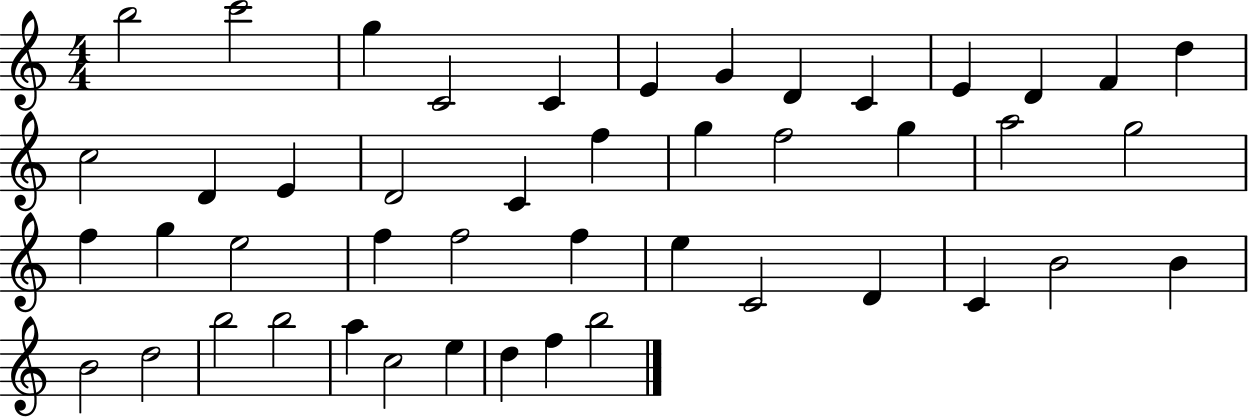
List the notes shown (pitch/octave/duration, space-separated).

B5/h C6/h G5/q C4/h C4/q E4/q G4/q D4/q C4/q E4/q D4/q F4/q D5/q C5/h D4/q E4/q D4/h C4/q F5/q G5/q F5/h G5/q A5/h G5/h F5/q G5/q E5/h F5/q F5/h F5/q E5/q C4/h D4/q C4/q B4/h B4/q B4/h D5/h B5/h B5/h A5/q C5/h E5/q D5/q F5/q B5/h